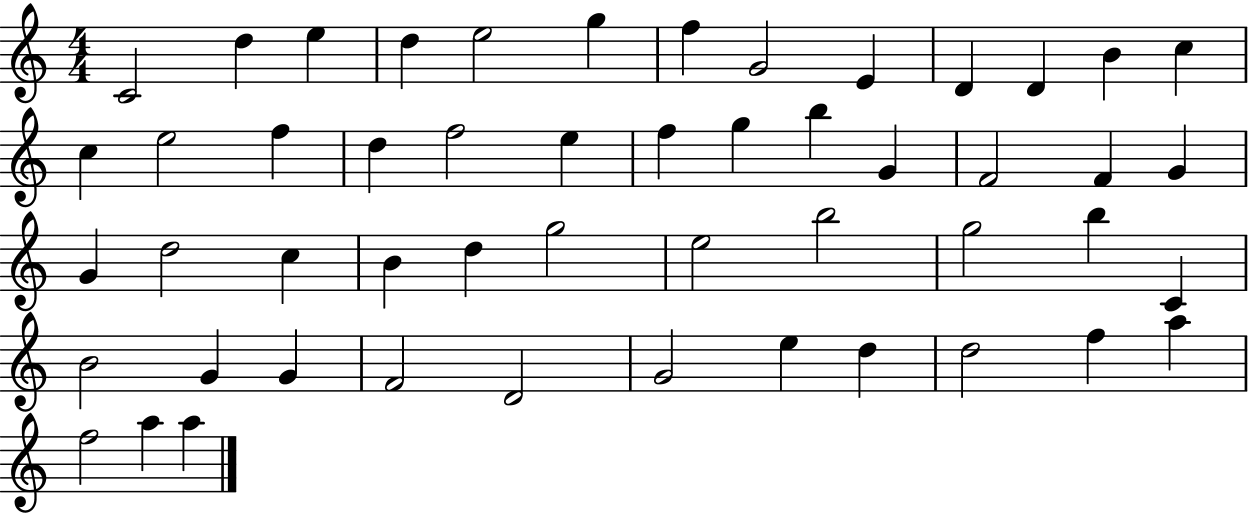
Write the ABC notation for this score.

X:1
T:
M:4/4
L:1/8
K:C
C4 d2 e2 | d2 e4 g2 | f2 G4 E2 | D2 D2 B2 c2 |
c2 e4 f2 | d2 f4 e2 | f2 g2 b2 G2 | F4 F2 G2 |
G2 d4 c2 | B2 d2 g4 | e4 b4 | g4 b2 C2 |
B4 G2 G2 | F4 D4 | G4 e2 d2 | d4 f2 a2 |
f4 a2 a2 |]